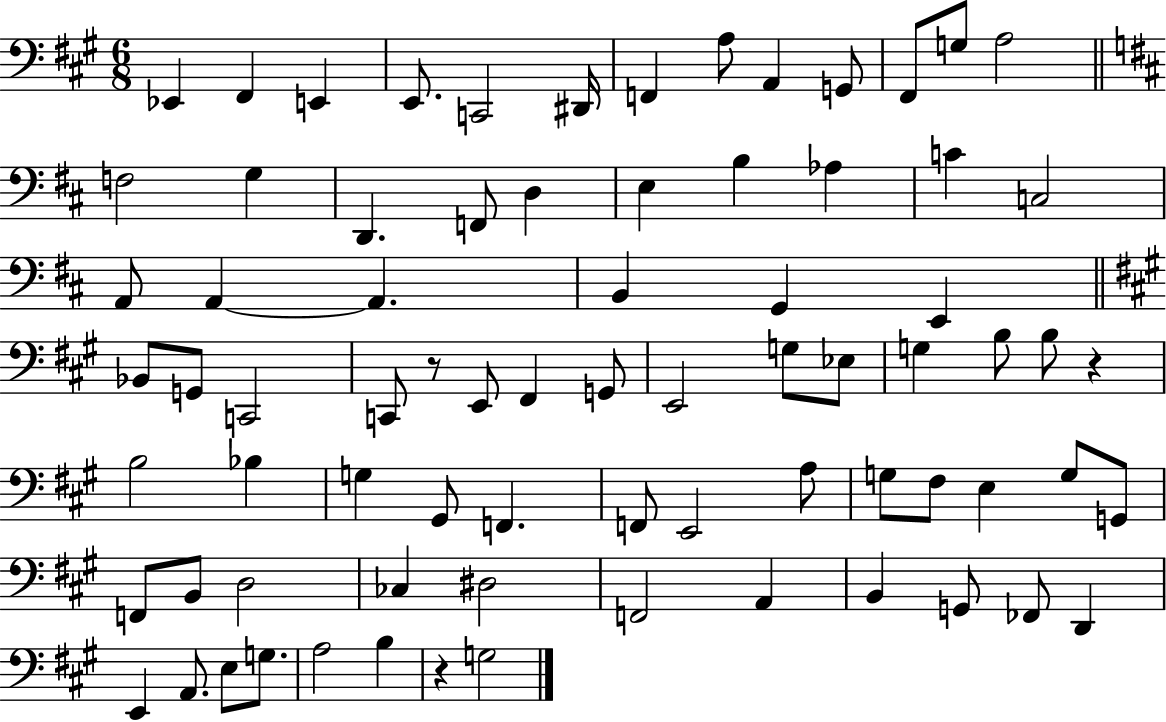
{
  \clef bass
  \numericTimeSignature
  \time 6/8
  \key a \major
  ees,4 fis,4 e,4 | e,8. c,2 dis,16 | f,4 a8 a,4 g,8 | fis,8 g8 a2 | \break \bar "||" \break \key b \minor f2 g4 | d,4. f,8 d4 | e4 b4 aes4 | c'4 c2 | \break a,8 a,4~ a,4. | b,4 g,4 e,4 | \bar "||" \break \key a \major bes,8 g,8 c,2 | c,8 r8 e,8 fis,4 g,8 | e,2 g8 ees8 | g4 b8 b8 r4 | \break b2 bes4 | g4 gis,8 f,4. | f,8 e,2 a8 | g8 fis8 e4 g8 g,8 | \break f,8 b,8 d2 | ces4 dis2 | f,2 a,4 | b,4 g,8 fes,8 d,4 | \break e,4 a,8. e8 g8. | a2 b4 | r4 g2 | \bar "|."
}